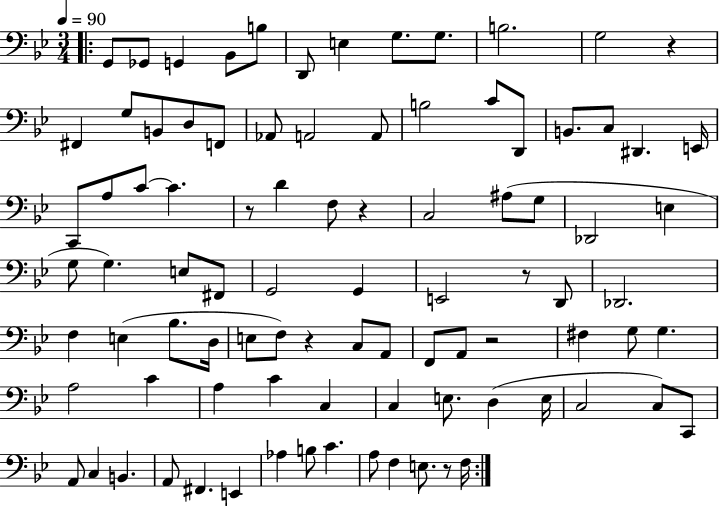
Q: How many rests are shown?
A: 7